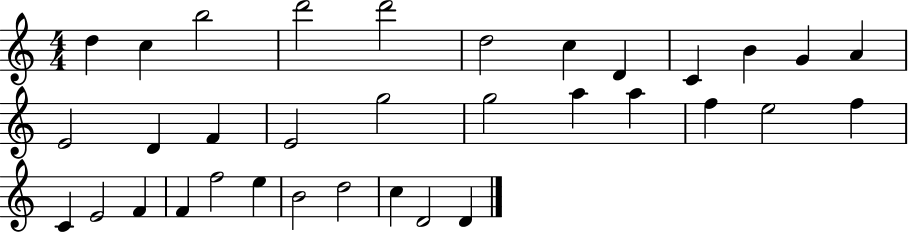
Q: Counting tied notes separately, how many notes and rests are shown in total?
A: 34